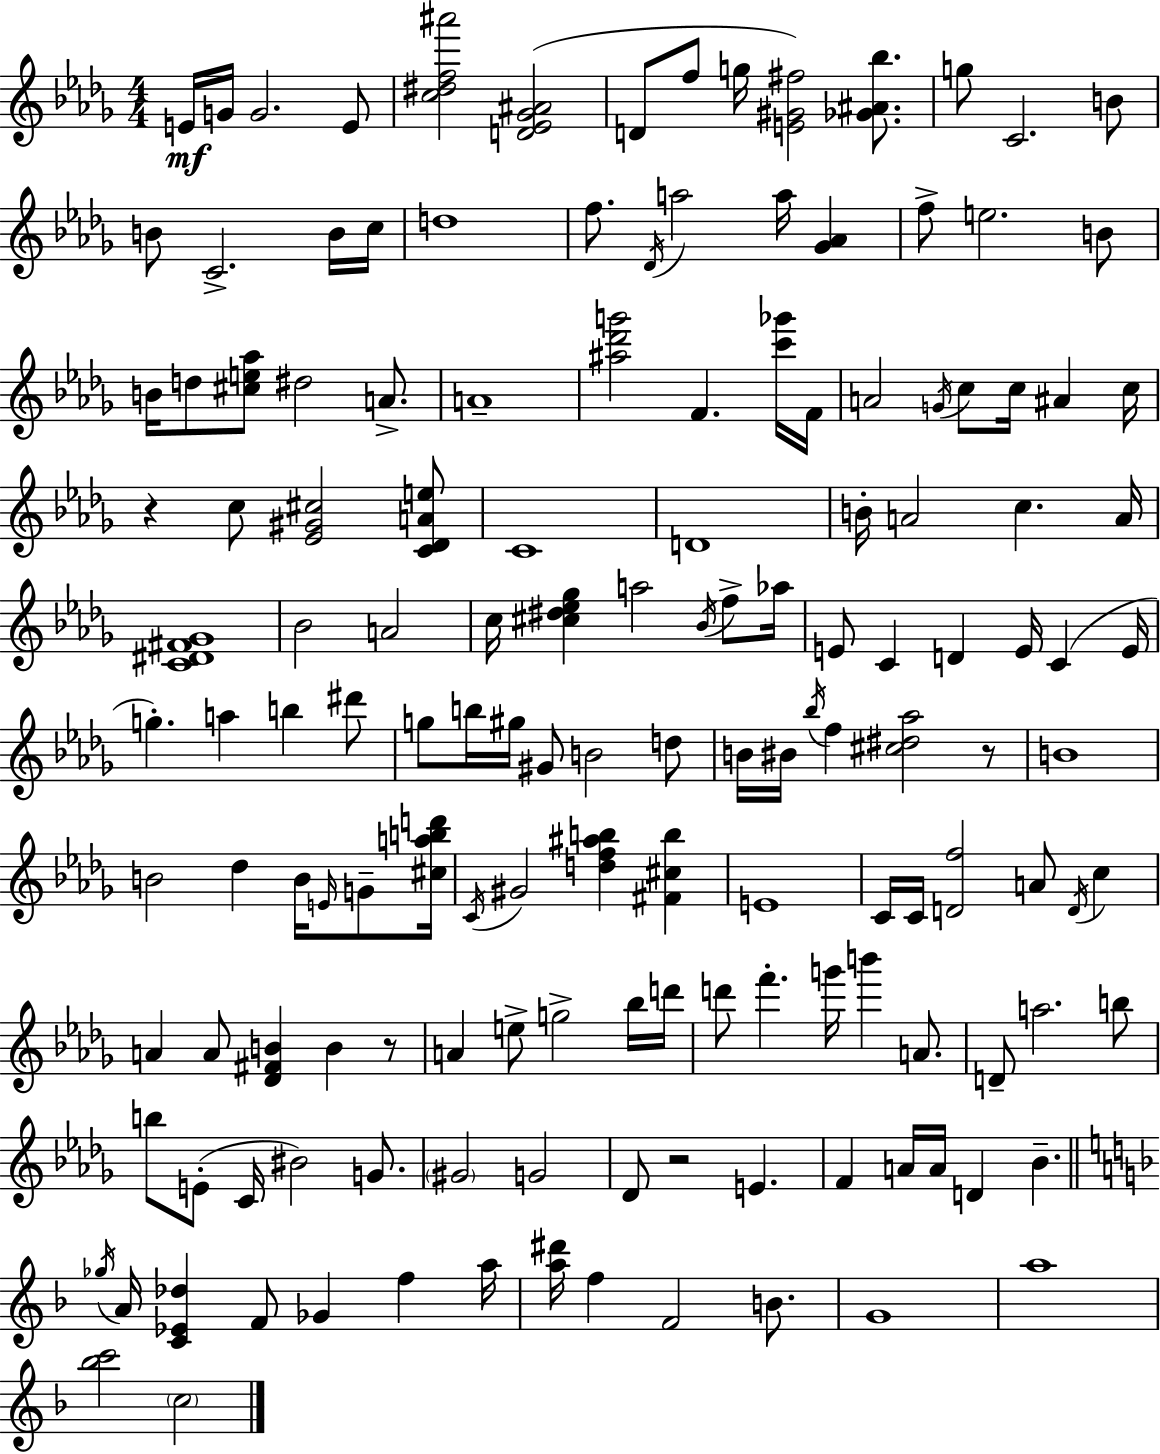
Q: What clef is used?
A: treble